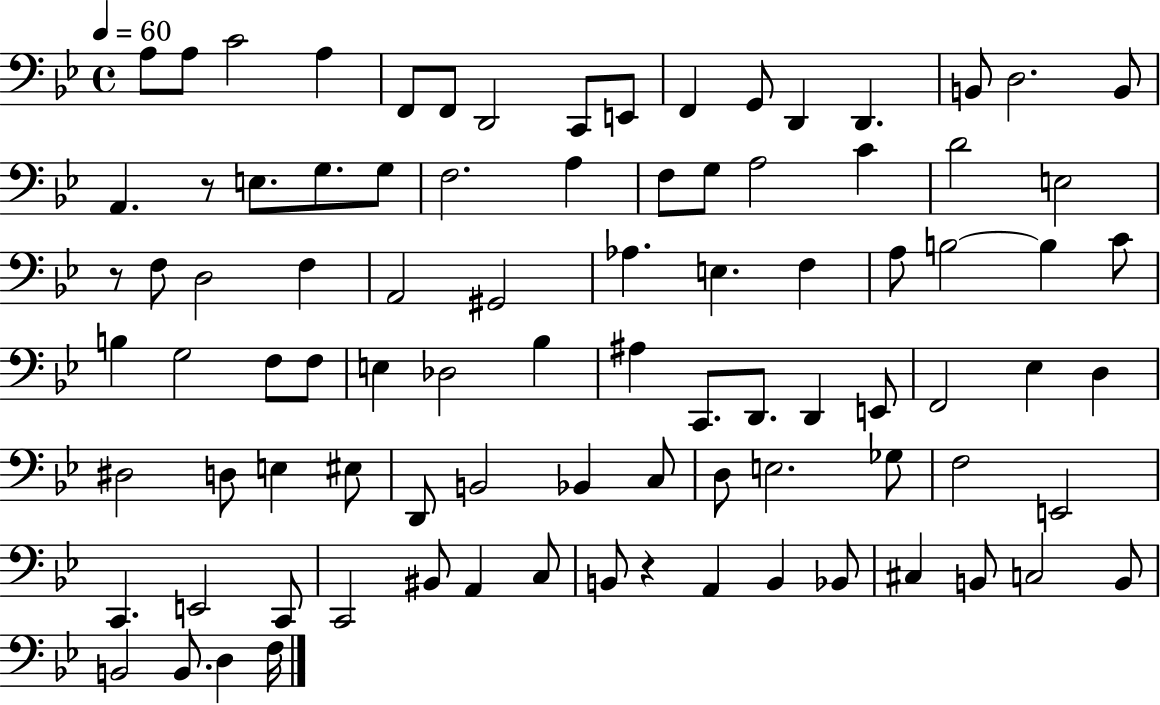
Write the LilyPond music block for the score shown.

{
  \clef bass
  \time 4/4
  \defaultTimeSignature
  \key bes \major
  \tempo 4 = 60
  a8 a8 c'2 a4 | f,8 f,8 d,2 c,8 e,8 | f,4 g,8 d,4 d,4. | b,8 d2. b,8 | \break a,4. r8 e8. g8. g8 | f2. a4 | f8 g8 a2 c'4 | d'2 e2 | \break r8 f8 d2 f4 | a,2 gis,2 | aes4. e4. f4 | a8 b2~ b4 c'8 | \break b4 g2 f8 f8 | e4 des2 bes4 | ais4 c,8. d,8. d,4 e,8 | f,2 ees4 d4 | \break dis2 d8 e4 eis8 | d,8 b,2 bes,4 c8 | d8 e2. ges8 | f2 e,2 | \break c,4. e,2 c,8 | c,2 bis,8 a,4 c8 | b,8 r4 a,4 b,4 bes,8 | cis4 b,8 c2 b,8 | \break b,2 b,8. d4 f16 | \bar "|."
}